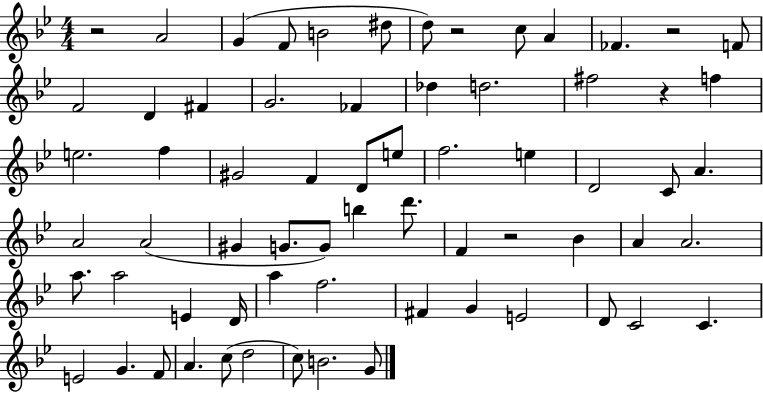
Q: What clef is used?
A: treble